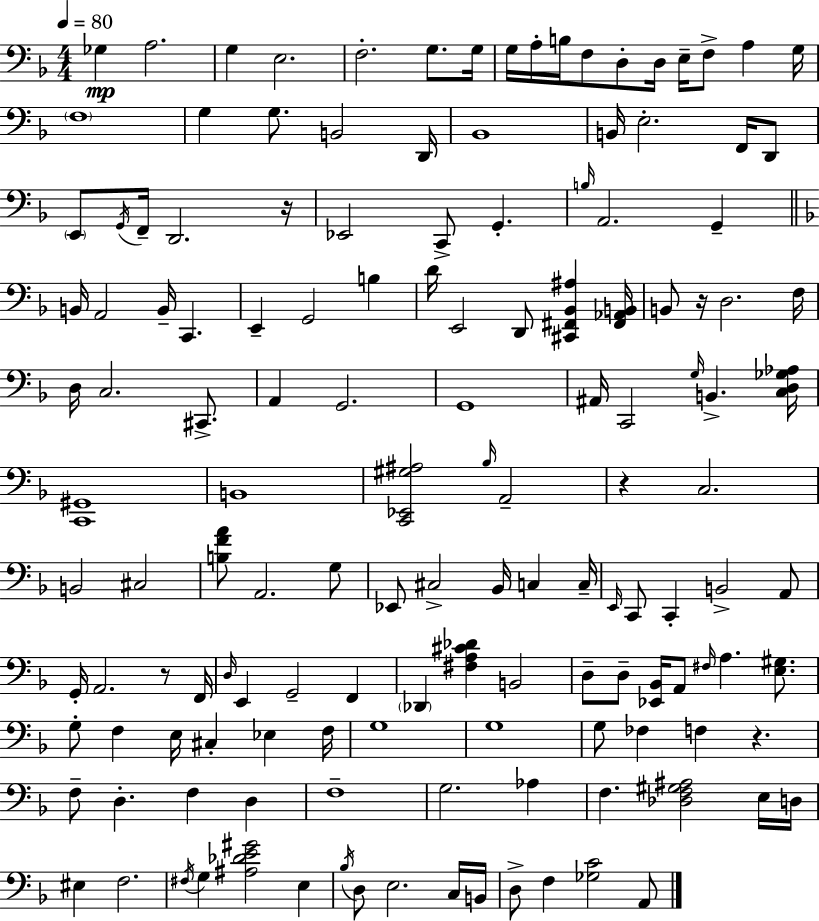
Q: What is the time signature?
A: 4/4